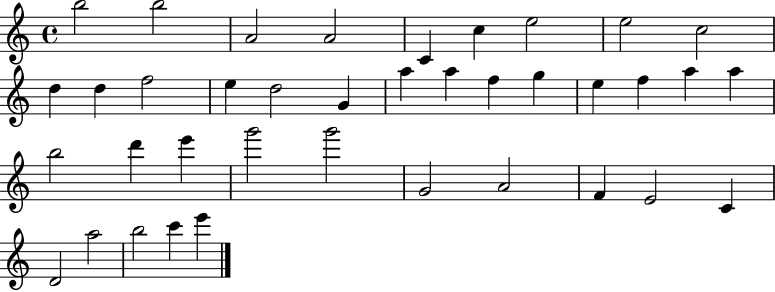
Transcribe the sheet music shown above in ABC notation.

X:1
T:
M:C
L:1/8
K:C
b4 b4 | A4 A4 | C2 c2 e4 | e4 c4 |
d2 d2 f4 | e2 d4 G2 | a2 a2 f2 g2 | e2 f2 a2 a2 |
b4 d'2 e'2 | g'4 g'4 | G4 A4 | F2 E4 C2 |
D4 a4 | b4 c'2 e'2 |]